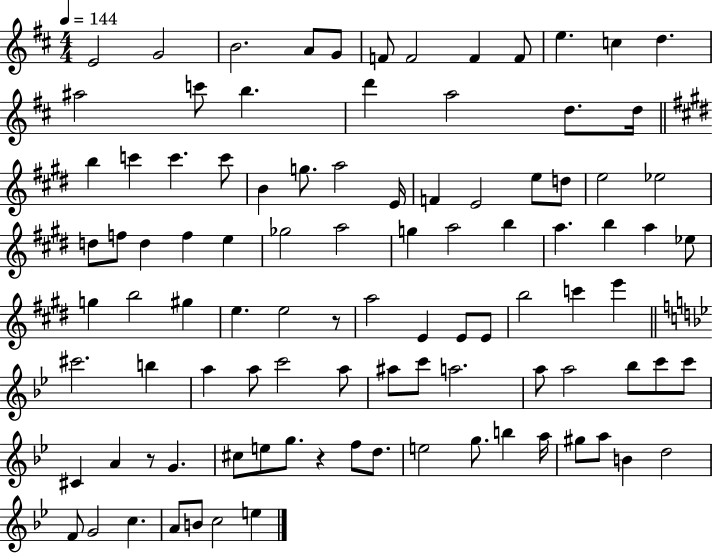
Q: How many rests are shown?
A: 3